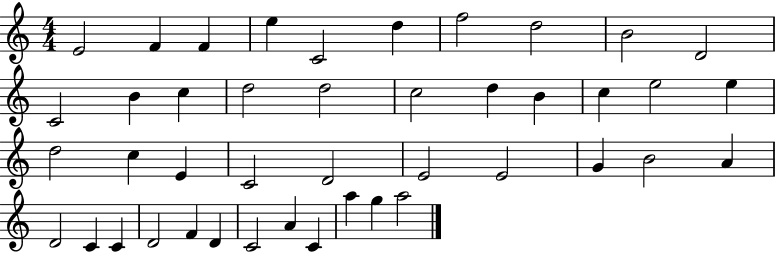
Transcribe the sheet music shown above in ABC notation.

X:1
T:
M:4/4
L:1/8
K:C
E4 F2 F2 | e2 C4 d2 | f4 d4 | B4 D4 |
C4 B2 c2 | d4 d4 | c4 d2 B2 | c2 e4 e2 |
d4 c2 E2 | C4 D4 | E4 E4 | G2 B4 A2 |
D4 C2 C2 | D4 F2 D2 | C4 A2 C2 | a2 g2 a4 |]